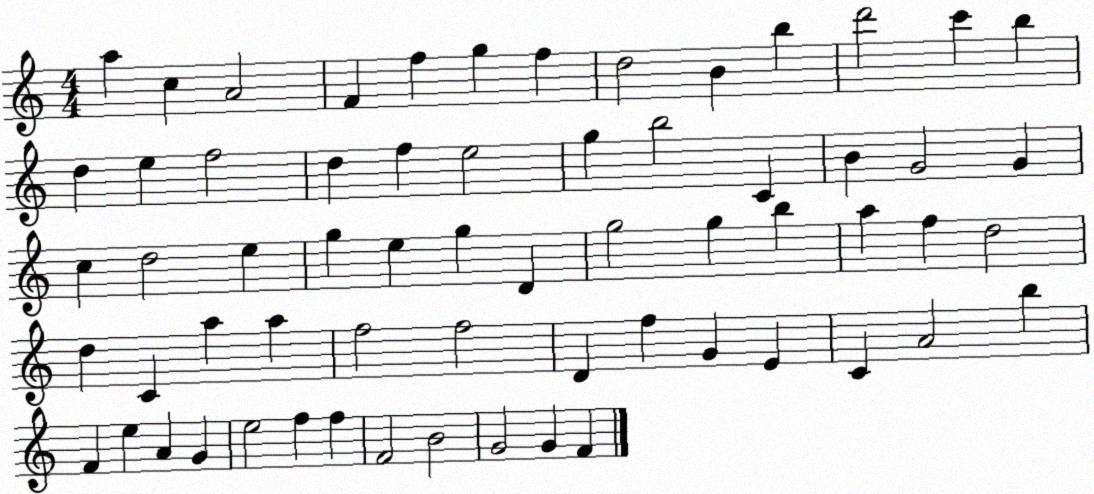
X:1
T:
M:4/4
L:1/8
K:C
a2 c2 A4 | F2 f2 g2 f2 | d4 B2 b2 | d'4 c'2 b2 |
d2 e2 f4 | d2 f2 e4 | g2 b4 C2 | B2 G4 G2 |
c2 d4 e2 | g2 e2 g2 D2 | g4 g2 b2 | a2 f2 d4 |
d2 C2 a2 a2 | f4 f4 | D2 f2 G2 E2 | C2 A4 b2 |
F2 e2 A2 G2 | e4 f2 f2 | F4 B4 | G4 G2 F2 |]